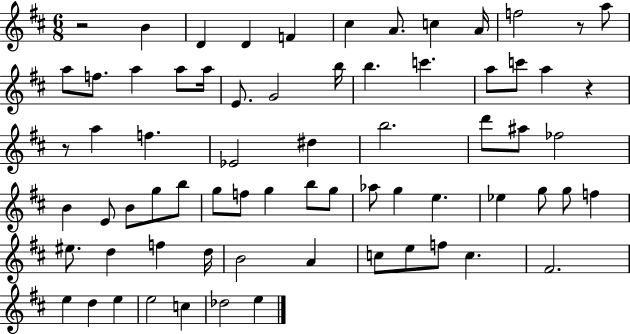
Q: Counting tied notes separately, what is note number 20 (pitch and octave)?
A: C6